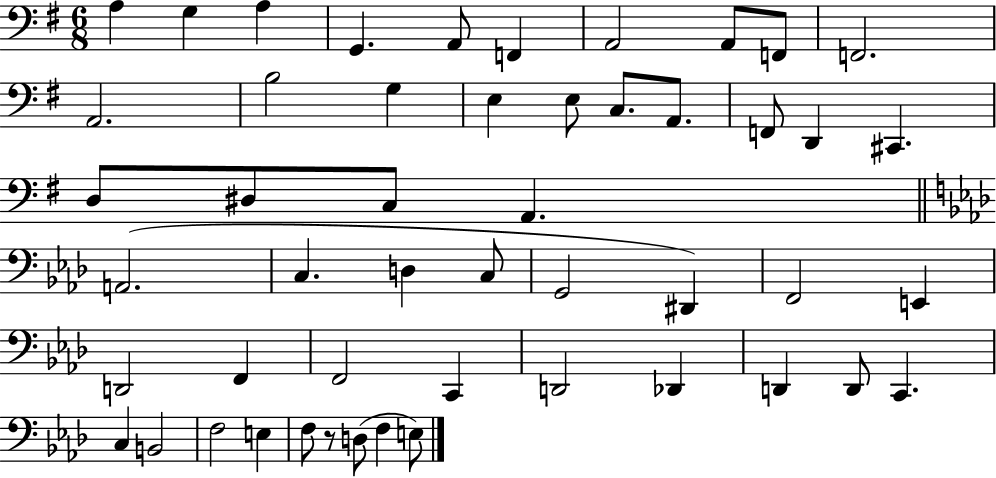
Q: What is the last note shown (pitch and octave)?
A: E3